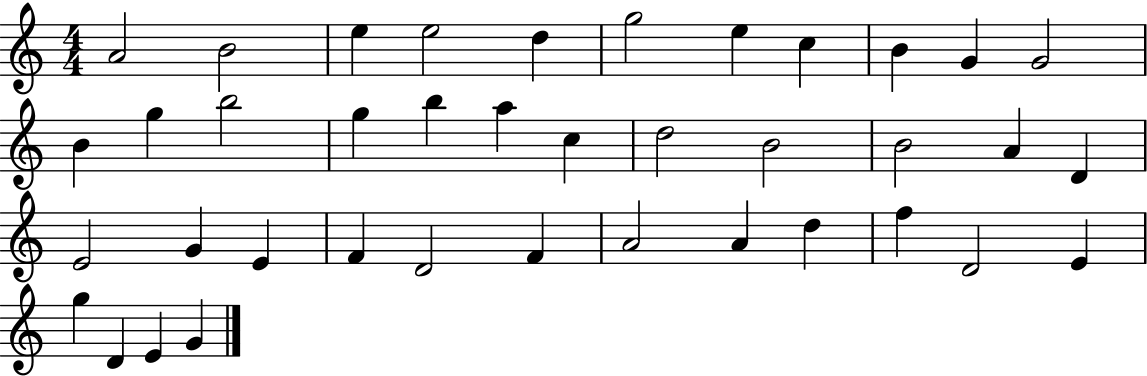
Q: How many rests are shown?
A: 0